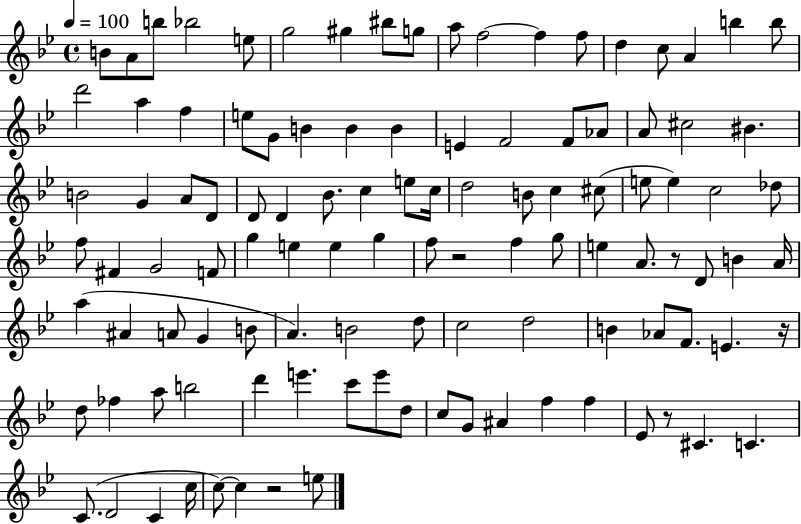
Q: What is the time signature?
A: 4/4